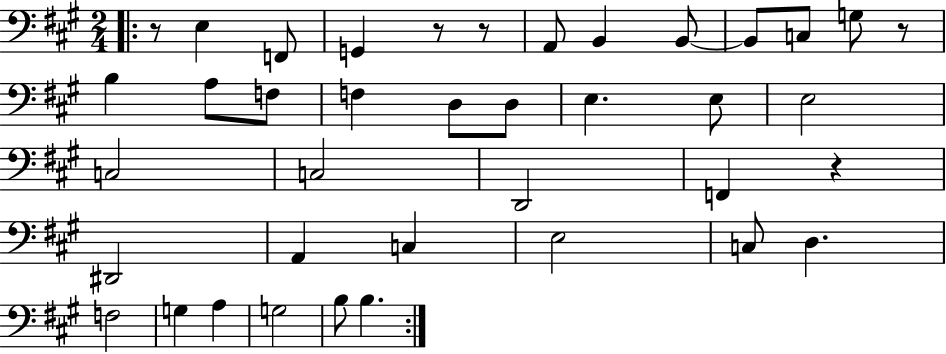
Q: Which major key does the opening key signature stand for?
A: A major